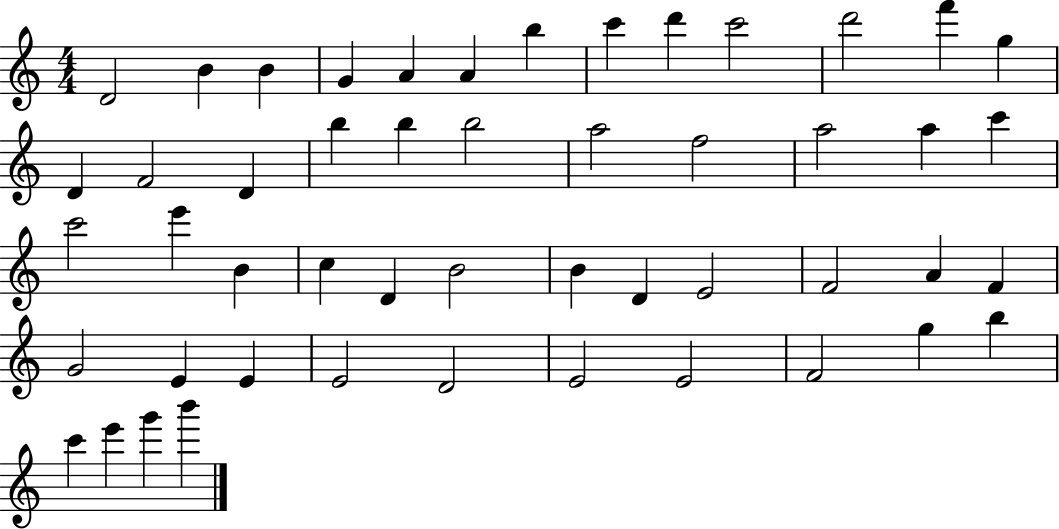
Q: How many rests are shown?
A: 0